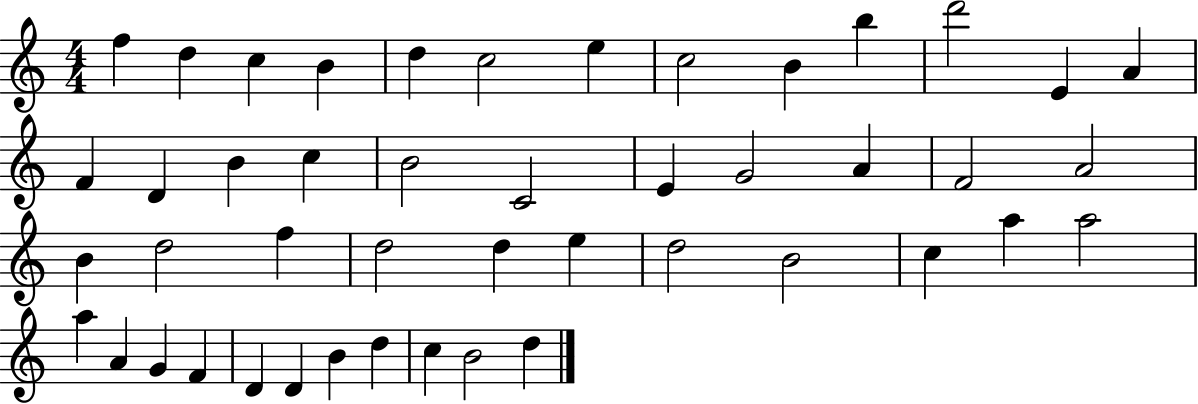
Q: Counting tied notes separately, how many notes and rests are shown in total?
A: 46